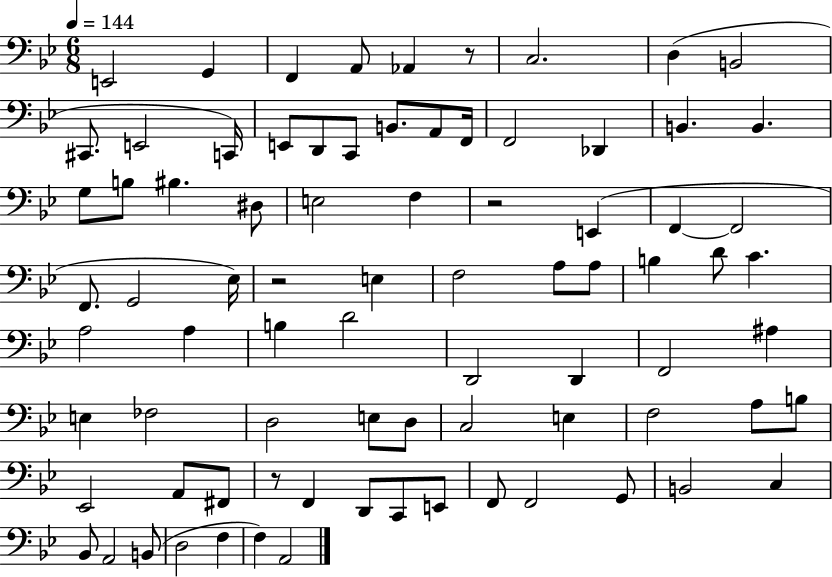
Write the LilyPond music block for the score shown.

{
  \clef bass
  \numericTimeSignature
  \time 6/8
  \key bes \major
  \tempo 4 = 144
  e,2 g,4 | f,4 a,8 aes,4 r8 | c2. | d4( b,2 | \break cis,8. e,2 c,16) | e,8 d,8 c,8 b,8. a,8 f,16 | f,2 des,4 | b,4. b,4. | \break g8 b8 bis4. dis8 | e2 f4 | r2 e,4( | f,4~ f,2 | \break f,8. g,2 ees16) | r2 e4 | f2 a8 a8 | b4 d'8 c'4. | \break a2 a4 | b4 d'2 | d,2 d,4 | f,2 ais4 | \break e4 fes2 | d2 e8 d8 | c2 e4 | f2 a8 b8 | \break ees,2 a,8 fis,8 | r8 f,4 d,8 c,8 e,8 | f,8 f,2 g,8 | b,2 c4 | \break bes,8 a,2 b,8( | d2 f4 | f4) a,2 | \bar "|."
}